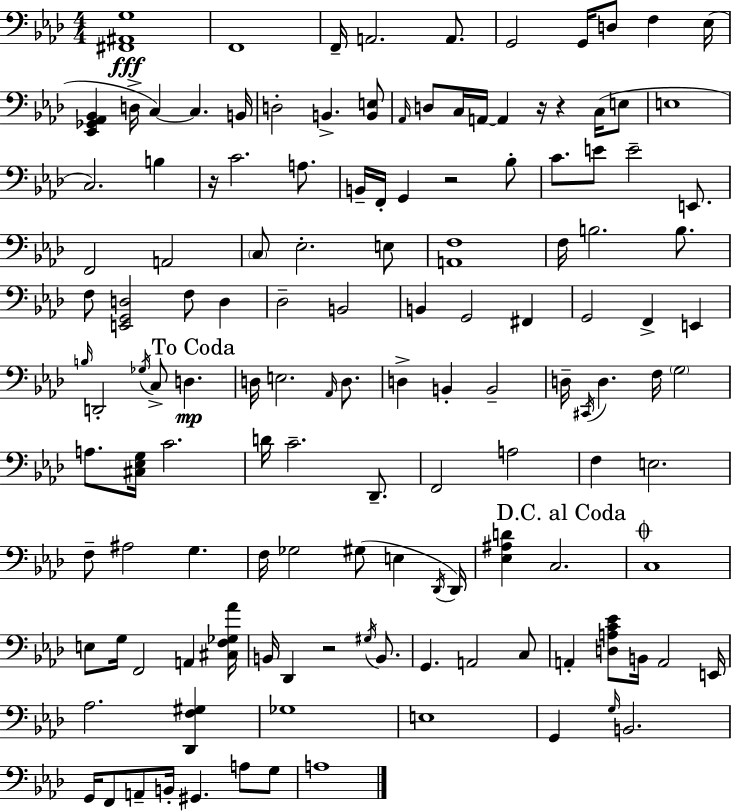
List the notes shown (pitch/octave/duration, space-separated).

[F#2,A#2,G3]/w F2/w F2/s A2/h. A2/e. G2/h G2/s D3/e F3/q Eb3/s [Eb2,Gb2,Ab2,Bb2]/q D3/s C3/q C3/q. B2/s D3/h B2/q. [B2,E3]/e {Ab2/s} D3/e C3/s A2/s A2/q R/s R/q C3/s E3/e E3/w C3/h. B3/q R/s C4/h. A3/e. B2/s F2/s G2/q R/h Bb3/e C4/e. E4/e E4/h E2/e. F2/h A2/h C3/e Eb3/h. E3/e [A2,F3]/w F3/s B3/h. B3/e. F3/e [E2,G2,D3]/h F3/e D3/q Db3/h B2/h B2/q G2/h F#2/q G2/h F2/q E2/q {B3/s} D2/h {Gb3/s} C3/e D3/q. D3/s E3/h. {Ab2/s} D3/e. D3/q B2/q B2/h D3/s {C#2/s} D3/q. F3/s G3/h A3/e. [C#3,Eb3,G3]/s C4/h. D4/s C4/h. Db2/e. F2/h A3/h F3/q E3/h. F3/e A#3/h G3/q. F3/s Gb3/h G#3/e E3/q {Db2/s} Db2/s [Eb3,A#3,D4]/q C3/h. C3/w E3/e G3/s F2/h A2/q [C#3,F3,Gb3,Ab4]/s B2/s Db2/q R/h {G#3/s} B2/e. G2/q. A2/h C3/e A2/q [D3,A3,C4,Eb4]/e B2/s A2/h E2/s Ab3/h. [Db2,F3,G#3]/q Gb3/w E3/w G2/q {G3/s} B2/h. G2/s F2/e A2/e B2/s G#2/q. A3/e G3/e A3/w